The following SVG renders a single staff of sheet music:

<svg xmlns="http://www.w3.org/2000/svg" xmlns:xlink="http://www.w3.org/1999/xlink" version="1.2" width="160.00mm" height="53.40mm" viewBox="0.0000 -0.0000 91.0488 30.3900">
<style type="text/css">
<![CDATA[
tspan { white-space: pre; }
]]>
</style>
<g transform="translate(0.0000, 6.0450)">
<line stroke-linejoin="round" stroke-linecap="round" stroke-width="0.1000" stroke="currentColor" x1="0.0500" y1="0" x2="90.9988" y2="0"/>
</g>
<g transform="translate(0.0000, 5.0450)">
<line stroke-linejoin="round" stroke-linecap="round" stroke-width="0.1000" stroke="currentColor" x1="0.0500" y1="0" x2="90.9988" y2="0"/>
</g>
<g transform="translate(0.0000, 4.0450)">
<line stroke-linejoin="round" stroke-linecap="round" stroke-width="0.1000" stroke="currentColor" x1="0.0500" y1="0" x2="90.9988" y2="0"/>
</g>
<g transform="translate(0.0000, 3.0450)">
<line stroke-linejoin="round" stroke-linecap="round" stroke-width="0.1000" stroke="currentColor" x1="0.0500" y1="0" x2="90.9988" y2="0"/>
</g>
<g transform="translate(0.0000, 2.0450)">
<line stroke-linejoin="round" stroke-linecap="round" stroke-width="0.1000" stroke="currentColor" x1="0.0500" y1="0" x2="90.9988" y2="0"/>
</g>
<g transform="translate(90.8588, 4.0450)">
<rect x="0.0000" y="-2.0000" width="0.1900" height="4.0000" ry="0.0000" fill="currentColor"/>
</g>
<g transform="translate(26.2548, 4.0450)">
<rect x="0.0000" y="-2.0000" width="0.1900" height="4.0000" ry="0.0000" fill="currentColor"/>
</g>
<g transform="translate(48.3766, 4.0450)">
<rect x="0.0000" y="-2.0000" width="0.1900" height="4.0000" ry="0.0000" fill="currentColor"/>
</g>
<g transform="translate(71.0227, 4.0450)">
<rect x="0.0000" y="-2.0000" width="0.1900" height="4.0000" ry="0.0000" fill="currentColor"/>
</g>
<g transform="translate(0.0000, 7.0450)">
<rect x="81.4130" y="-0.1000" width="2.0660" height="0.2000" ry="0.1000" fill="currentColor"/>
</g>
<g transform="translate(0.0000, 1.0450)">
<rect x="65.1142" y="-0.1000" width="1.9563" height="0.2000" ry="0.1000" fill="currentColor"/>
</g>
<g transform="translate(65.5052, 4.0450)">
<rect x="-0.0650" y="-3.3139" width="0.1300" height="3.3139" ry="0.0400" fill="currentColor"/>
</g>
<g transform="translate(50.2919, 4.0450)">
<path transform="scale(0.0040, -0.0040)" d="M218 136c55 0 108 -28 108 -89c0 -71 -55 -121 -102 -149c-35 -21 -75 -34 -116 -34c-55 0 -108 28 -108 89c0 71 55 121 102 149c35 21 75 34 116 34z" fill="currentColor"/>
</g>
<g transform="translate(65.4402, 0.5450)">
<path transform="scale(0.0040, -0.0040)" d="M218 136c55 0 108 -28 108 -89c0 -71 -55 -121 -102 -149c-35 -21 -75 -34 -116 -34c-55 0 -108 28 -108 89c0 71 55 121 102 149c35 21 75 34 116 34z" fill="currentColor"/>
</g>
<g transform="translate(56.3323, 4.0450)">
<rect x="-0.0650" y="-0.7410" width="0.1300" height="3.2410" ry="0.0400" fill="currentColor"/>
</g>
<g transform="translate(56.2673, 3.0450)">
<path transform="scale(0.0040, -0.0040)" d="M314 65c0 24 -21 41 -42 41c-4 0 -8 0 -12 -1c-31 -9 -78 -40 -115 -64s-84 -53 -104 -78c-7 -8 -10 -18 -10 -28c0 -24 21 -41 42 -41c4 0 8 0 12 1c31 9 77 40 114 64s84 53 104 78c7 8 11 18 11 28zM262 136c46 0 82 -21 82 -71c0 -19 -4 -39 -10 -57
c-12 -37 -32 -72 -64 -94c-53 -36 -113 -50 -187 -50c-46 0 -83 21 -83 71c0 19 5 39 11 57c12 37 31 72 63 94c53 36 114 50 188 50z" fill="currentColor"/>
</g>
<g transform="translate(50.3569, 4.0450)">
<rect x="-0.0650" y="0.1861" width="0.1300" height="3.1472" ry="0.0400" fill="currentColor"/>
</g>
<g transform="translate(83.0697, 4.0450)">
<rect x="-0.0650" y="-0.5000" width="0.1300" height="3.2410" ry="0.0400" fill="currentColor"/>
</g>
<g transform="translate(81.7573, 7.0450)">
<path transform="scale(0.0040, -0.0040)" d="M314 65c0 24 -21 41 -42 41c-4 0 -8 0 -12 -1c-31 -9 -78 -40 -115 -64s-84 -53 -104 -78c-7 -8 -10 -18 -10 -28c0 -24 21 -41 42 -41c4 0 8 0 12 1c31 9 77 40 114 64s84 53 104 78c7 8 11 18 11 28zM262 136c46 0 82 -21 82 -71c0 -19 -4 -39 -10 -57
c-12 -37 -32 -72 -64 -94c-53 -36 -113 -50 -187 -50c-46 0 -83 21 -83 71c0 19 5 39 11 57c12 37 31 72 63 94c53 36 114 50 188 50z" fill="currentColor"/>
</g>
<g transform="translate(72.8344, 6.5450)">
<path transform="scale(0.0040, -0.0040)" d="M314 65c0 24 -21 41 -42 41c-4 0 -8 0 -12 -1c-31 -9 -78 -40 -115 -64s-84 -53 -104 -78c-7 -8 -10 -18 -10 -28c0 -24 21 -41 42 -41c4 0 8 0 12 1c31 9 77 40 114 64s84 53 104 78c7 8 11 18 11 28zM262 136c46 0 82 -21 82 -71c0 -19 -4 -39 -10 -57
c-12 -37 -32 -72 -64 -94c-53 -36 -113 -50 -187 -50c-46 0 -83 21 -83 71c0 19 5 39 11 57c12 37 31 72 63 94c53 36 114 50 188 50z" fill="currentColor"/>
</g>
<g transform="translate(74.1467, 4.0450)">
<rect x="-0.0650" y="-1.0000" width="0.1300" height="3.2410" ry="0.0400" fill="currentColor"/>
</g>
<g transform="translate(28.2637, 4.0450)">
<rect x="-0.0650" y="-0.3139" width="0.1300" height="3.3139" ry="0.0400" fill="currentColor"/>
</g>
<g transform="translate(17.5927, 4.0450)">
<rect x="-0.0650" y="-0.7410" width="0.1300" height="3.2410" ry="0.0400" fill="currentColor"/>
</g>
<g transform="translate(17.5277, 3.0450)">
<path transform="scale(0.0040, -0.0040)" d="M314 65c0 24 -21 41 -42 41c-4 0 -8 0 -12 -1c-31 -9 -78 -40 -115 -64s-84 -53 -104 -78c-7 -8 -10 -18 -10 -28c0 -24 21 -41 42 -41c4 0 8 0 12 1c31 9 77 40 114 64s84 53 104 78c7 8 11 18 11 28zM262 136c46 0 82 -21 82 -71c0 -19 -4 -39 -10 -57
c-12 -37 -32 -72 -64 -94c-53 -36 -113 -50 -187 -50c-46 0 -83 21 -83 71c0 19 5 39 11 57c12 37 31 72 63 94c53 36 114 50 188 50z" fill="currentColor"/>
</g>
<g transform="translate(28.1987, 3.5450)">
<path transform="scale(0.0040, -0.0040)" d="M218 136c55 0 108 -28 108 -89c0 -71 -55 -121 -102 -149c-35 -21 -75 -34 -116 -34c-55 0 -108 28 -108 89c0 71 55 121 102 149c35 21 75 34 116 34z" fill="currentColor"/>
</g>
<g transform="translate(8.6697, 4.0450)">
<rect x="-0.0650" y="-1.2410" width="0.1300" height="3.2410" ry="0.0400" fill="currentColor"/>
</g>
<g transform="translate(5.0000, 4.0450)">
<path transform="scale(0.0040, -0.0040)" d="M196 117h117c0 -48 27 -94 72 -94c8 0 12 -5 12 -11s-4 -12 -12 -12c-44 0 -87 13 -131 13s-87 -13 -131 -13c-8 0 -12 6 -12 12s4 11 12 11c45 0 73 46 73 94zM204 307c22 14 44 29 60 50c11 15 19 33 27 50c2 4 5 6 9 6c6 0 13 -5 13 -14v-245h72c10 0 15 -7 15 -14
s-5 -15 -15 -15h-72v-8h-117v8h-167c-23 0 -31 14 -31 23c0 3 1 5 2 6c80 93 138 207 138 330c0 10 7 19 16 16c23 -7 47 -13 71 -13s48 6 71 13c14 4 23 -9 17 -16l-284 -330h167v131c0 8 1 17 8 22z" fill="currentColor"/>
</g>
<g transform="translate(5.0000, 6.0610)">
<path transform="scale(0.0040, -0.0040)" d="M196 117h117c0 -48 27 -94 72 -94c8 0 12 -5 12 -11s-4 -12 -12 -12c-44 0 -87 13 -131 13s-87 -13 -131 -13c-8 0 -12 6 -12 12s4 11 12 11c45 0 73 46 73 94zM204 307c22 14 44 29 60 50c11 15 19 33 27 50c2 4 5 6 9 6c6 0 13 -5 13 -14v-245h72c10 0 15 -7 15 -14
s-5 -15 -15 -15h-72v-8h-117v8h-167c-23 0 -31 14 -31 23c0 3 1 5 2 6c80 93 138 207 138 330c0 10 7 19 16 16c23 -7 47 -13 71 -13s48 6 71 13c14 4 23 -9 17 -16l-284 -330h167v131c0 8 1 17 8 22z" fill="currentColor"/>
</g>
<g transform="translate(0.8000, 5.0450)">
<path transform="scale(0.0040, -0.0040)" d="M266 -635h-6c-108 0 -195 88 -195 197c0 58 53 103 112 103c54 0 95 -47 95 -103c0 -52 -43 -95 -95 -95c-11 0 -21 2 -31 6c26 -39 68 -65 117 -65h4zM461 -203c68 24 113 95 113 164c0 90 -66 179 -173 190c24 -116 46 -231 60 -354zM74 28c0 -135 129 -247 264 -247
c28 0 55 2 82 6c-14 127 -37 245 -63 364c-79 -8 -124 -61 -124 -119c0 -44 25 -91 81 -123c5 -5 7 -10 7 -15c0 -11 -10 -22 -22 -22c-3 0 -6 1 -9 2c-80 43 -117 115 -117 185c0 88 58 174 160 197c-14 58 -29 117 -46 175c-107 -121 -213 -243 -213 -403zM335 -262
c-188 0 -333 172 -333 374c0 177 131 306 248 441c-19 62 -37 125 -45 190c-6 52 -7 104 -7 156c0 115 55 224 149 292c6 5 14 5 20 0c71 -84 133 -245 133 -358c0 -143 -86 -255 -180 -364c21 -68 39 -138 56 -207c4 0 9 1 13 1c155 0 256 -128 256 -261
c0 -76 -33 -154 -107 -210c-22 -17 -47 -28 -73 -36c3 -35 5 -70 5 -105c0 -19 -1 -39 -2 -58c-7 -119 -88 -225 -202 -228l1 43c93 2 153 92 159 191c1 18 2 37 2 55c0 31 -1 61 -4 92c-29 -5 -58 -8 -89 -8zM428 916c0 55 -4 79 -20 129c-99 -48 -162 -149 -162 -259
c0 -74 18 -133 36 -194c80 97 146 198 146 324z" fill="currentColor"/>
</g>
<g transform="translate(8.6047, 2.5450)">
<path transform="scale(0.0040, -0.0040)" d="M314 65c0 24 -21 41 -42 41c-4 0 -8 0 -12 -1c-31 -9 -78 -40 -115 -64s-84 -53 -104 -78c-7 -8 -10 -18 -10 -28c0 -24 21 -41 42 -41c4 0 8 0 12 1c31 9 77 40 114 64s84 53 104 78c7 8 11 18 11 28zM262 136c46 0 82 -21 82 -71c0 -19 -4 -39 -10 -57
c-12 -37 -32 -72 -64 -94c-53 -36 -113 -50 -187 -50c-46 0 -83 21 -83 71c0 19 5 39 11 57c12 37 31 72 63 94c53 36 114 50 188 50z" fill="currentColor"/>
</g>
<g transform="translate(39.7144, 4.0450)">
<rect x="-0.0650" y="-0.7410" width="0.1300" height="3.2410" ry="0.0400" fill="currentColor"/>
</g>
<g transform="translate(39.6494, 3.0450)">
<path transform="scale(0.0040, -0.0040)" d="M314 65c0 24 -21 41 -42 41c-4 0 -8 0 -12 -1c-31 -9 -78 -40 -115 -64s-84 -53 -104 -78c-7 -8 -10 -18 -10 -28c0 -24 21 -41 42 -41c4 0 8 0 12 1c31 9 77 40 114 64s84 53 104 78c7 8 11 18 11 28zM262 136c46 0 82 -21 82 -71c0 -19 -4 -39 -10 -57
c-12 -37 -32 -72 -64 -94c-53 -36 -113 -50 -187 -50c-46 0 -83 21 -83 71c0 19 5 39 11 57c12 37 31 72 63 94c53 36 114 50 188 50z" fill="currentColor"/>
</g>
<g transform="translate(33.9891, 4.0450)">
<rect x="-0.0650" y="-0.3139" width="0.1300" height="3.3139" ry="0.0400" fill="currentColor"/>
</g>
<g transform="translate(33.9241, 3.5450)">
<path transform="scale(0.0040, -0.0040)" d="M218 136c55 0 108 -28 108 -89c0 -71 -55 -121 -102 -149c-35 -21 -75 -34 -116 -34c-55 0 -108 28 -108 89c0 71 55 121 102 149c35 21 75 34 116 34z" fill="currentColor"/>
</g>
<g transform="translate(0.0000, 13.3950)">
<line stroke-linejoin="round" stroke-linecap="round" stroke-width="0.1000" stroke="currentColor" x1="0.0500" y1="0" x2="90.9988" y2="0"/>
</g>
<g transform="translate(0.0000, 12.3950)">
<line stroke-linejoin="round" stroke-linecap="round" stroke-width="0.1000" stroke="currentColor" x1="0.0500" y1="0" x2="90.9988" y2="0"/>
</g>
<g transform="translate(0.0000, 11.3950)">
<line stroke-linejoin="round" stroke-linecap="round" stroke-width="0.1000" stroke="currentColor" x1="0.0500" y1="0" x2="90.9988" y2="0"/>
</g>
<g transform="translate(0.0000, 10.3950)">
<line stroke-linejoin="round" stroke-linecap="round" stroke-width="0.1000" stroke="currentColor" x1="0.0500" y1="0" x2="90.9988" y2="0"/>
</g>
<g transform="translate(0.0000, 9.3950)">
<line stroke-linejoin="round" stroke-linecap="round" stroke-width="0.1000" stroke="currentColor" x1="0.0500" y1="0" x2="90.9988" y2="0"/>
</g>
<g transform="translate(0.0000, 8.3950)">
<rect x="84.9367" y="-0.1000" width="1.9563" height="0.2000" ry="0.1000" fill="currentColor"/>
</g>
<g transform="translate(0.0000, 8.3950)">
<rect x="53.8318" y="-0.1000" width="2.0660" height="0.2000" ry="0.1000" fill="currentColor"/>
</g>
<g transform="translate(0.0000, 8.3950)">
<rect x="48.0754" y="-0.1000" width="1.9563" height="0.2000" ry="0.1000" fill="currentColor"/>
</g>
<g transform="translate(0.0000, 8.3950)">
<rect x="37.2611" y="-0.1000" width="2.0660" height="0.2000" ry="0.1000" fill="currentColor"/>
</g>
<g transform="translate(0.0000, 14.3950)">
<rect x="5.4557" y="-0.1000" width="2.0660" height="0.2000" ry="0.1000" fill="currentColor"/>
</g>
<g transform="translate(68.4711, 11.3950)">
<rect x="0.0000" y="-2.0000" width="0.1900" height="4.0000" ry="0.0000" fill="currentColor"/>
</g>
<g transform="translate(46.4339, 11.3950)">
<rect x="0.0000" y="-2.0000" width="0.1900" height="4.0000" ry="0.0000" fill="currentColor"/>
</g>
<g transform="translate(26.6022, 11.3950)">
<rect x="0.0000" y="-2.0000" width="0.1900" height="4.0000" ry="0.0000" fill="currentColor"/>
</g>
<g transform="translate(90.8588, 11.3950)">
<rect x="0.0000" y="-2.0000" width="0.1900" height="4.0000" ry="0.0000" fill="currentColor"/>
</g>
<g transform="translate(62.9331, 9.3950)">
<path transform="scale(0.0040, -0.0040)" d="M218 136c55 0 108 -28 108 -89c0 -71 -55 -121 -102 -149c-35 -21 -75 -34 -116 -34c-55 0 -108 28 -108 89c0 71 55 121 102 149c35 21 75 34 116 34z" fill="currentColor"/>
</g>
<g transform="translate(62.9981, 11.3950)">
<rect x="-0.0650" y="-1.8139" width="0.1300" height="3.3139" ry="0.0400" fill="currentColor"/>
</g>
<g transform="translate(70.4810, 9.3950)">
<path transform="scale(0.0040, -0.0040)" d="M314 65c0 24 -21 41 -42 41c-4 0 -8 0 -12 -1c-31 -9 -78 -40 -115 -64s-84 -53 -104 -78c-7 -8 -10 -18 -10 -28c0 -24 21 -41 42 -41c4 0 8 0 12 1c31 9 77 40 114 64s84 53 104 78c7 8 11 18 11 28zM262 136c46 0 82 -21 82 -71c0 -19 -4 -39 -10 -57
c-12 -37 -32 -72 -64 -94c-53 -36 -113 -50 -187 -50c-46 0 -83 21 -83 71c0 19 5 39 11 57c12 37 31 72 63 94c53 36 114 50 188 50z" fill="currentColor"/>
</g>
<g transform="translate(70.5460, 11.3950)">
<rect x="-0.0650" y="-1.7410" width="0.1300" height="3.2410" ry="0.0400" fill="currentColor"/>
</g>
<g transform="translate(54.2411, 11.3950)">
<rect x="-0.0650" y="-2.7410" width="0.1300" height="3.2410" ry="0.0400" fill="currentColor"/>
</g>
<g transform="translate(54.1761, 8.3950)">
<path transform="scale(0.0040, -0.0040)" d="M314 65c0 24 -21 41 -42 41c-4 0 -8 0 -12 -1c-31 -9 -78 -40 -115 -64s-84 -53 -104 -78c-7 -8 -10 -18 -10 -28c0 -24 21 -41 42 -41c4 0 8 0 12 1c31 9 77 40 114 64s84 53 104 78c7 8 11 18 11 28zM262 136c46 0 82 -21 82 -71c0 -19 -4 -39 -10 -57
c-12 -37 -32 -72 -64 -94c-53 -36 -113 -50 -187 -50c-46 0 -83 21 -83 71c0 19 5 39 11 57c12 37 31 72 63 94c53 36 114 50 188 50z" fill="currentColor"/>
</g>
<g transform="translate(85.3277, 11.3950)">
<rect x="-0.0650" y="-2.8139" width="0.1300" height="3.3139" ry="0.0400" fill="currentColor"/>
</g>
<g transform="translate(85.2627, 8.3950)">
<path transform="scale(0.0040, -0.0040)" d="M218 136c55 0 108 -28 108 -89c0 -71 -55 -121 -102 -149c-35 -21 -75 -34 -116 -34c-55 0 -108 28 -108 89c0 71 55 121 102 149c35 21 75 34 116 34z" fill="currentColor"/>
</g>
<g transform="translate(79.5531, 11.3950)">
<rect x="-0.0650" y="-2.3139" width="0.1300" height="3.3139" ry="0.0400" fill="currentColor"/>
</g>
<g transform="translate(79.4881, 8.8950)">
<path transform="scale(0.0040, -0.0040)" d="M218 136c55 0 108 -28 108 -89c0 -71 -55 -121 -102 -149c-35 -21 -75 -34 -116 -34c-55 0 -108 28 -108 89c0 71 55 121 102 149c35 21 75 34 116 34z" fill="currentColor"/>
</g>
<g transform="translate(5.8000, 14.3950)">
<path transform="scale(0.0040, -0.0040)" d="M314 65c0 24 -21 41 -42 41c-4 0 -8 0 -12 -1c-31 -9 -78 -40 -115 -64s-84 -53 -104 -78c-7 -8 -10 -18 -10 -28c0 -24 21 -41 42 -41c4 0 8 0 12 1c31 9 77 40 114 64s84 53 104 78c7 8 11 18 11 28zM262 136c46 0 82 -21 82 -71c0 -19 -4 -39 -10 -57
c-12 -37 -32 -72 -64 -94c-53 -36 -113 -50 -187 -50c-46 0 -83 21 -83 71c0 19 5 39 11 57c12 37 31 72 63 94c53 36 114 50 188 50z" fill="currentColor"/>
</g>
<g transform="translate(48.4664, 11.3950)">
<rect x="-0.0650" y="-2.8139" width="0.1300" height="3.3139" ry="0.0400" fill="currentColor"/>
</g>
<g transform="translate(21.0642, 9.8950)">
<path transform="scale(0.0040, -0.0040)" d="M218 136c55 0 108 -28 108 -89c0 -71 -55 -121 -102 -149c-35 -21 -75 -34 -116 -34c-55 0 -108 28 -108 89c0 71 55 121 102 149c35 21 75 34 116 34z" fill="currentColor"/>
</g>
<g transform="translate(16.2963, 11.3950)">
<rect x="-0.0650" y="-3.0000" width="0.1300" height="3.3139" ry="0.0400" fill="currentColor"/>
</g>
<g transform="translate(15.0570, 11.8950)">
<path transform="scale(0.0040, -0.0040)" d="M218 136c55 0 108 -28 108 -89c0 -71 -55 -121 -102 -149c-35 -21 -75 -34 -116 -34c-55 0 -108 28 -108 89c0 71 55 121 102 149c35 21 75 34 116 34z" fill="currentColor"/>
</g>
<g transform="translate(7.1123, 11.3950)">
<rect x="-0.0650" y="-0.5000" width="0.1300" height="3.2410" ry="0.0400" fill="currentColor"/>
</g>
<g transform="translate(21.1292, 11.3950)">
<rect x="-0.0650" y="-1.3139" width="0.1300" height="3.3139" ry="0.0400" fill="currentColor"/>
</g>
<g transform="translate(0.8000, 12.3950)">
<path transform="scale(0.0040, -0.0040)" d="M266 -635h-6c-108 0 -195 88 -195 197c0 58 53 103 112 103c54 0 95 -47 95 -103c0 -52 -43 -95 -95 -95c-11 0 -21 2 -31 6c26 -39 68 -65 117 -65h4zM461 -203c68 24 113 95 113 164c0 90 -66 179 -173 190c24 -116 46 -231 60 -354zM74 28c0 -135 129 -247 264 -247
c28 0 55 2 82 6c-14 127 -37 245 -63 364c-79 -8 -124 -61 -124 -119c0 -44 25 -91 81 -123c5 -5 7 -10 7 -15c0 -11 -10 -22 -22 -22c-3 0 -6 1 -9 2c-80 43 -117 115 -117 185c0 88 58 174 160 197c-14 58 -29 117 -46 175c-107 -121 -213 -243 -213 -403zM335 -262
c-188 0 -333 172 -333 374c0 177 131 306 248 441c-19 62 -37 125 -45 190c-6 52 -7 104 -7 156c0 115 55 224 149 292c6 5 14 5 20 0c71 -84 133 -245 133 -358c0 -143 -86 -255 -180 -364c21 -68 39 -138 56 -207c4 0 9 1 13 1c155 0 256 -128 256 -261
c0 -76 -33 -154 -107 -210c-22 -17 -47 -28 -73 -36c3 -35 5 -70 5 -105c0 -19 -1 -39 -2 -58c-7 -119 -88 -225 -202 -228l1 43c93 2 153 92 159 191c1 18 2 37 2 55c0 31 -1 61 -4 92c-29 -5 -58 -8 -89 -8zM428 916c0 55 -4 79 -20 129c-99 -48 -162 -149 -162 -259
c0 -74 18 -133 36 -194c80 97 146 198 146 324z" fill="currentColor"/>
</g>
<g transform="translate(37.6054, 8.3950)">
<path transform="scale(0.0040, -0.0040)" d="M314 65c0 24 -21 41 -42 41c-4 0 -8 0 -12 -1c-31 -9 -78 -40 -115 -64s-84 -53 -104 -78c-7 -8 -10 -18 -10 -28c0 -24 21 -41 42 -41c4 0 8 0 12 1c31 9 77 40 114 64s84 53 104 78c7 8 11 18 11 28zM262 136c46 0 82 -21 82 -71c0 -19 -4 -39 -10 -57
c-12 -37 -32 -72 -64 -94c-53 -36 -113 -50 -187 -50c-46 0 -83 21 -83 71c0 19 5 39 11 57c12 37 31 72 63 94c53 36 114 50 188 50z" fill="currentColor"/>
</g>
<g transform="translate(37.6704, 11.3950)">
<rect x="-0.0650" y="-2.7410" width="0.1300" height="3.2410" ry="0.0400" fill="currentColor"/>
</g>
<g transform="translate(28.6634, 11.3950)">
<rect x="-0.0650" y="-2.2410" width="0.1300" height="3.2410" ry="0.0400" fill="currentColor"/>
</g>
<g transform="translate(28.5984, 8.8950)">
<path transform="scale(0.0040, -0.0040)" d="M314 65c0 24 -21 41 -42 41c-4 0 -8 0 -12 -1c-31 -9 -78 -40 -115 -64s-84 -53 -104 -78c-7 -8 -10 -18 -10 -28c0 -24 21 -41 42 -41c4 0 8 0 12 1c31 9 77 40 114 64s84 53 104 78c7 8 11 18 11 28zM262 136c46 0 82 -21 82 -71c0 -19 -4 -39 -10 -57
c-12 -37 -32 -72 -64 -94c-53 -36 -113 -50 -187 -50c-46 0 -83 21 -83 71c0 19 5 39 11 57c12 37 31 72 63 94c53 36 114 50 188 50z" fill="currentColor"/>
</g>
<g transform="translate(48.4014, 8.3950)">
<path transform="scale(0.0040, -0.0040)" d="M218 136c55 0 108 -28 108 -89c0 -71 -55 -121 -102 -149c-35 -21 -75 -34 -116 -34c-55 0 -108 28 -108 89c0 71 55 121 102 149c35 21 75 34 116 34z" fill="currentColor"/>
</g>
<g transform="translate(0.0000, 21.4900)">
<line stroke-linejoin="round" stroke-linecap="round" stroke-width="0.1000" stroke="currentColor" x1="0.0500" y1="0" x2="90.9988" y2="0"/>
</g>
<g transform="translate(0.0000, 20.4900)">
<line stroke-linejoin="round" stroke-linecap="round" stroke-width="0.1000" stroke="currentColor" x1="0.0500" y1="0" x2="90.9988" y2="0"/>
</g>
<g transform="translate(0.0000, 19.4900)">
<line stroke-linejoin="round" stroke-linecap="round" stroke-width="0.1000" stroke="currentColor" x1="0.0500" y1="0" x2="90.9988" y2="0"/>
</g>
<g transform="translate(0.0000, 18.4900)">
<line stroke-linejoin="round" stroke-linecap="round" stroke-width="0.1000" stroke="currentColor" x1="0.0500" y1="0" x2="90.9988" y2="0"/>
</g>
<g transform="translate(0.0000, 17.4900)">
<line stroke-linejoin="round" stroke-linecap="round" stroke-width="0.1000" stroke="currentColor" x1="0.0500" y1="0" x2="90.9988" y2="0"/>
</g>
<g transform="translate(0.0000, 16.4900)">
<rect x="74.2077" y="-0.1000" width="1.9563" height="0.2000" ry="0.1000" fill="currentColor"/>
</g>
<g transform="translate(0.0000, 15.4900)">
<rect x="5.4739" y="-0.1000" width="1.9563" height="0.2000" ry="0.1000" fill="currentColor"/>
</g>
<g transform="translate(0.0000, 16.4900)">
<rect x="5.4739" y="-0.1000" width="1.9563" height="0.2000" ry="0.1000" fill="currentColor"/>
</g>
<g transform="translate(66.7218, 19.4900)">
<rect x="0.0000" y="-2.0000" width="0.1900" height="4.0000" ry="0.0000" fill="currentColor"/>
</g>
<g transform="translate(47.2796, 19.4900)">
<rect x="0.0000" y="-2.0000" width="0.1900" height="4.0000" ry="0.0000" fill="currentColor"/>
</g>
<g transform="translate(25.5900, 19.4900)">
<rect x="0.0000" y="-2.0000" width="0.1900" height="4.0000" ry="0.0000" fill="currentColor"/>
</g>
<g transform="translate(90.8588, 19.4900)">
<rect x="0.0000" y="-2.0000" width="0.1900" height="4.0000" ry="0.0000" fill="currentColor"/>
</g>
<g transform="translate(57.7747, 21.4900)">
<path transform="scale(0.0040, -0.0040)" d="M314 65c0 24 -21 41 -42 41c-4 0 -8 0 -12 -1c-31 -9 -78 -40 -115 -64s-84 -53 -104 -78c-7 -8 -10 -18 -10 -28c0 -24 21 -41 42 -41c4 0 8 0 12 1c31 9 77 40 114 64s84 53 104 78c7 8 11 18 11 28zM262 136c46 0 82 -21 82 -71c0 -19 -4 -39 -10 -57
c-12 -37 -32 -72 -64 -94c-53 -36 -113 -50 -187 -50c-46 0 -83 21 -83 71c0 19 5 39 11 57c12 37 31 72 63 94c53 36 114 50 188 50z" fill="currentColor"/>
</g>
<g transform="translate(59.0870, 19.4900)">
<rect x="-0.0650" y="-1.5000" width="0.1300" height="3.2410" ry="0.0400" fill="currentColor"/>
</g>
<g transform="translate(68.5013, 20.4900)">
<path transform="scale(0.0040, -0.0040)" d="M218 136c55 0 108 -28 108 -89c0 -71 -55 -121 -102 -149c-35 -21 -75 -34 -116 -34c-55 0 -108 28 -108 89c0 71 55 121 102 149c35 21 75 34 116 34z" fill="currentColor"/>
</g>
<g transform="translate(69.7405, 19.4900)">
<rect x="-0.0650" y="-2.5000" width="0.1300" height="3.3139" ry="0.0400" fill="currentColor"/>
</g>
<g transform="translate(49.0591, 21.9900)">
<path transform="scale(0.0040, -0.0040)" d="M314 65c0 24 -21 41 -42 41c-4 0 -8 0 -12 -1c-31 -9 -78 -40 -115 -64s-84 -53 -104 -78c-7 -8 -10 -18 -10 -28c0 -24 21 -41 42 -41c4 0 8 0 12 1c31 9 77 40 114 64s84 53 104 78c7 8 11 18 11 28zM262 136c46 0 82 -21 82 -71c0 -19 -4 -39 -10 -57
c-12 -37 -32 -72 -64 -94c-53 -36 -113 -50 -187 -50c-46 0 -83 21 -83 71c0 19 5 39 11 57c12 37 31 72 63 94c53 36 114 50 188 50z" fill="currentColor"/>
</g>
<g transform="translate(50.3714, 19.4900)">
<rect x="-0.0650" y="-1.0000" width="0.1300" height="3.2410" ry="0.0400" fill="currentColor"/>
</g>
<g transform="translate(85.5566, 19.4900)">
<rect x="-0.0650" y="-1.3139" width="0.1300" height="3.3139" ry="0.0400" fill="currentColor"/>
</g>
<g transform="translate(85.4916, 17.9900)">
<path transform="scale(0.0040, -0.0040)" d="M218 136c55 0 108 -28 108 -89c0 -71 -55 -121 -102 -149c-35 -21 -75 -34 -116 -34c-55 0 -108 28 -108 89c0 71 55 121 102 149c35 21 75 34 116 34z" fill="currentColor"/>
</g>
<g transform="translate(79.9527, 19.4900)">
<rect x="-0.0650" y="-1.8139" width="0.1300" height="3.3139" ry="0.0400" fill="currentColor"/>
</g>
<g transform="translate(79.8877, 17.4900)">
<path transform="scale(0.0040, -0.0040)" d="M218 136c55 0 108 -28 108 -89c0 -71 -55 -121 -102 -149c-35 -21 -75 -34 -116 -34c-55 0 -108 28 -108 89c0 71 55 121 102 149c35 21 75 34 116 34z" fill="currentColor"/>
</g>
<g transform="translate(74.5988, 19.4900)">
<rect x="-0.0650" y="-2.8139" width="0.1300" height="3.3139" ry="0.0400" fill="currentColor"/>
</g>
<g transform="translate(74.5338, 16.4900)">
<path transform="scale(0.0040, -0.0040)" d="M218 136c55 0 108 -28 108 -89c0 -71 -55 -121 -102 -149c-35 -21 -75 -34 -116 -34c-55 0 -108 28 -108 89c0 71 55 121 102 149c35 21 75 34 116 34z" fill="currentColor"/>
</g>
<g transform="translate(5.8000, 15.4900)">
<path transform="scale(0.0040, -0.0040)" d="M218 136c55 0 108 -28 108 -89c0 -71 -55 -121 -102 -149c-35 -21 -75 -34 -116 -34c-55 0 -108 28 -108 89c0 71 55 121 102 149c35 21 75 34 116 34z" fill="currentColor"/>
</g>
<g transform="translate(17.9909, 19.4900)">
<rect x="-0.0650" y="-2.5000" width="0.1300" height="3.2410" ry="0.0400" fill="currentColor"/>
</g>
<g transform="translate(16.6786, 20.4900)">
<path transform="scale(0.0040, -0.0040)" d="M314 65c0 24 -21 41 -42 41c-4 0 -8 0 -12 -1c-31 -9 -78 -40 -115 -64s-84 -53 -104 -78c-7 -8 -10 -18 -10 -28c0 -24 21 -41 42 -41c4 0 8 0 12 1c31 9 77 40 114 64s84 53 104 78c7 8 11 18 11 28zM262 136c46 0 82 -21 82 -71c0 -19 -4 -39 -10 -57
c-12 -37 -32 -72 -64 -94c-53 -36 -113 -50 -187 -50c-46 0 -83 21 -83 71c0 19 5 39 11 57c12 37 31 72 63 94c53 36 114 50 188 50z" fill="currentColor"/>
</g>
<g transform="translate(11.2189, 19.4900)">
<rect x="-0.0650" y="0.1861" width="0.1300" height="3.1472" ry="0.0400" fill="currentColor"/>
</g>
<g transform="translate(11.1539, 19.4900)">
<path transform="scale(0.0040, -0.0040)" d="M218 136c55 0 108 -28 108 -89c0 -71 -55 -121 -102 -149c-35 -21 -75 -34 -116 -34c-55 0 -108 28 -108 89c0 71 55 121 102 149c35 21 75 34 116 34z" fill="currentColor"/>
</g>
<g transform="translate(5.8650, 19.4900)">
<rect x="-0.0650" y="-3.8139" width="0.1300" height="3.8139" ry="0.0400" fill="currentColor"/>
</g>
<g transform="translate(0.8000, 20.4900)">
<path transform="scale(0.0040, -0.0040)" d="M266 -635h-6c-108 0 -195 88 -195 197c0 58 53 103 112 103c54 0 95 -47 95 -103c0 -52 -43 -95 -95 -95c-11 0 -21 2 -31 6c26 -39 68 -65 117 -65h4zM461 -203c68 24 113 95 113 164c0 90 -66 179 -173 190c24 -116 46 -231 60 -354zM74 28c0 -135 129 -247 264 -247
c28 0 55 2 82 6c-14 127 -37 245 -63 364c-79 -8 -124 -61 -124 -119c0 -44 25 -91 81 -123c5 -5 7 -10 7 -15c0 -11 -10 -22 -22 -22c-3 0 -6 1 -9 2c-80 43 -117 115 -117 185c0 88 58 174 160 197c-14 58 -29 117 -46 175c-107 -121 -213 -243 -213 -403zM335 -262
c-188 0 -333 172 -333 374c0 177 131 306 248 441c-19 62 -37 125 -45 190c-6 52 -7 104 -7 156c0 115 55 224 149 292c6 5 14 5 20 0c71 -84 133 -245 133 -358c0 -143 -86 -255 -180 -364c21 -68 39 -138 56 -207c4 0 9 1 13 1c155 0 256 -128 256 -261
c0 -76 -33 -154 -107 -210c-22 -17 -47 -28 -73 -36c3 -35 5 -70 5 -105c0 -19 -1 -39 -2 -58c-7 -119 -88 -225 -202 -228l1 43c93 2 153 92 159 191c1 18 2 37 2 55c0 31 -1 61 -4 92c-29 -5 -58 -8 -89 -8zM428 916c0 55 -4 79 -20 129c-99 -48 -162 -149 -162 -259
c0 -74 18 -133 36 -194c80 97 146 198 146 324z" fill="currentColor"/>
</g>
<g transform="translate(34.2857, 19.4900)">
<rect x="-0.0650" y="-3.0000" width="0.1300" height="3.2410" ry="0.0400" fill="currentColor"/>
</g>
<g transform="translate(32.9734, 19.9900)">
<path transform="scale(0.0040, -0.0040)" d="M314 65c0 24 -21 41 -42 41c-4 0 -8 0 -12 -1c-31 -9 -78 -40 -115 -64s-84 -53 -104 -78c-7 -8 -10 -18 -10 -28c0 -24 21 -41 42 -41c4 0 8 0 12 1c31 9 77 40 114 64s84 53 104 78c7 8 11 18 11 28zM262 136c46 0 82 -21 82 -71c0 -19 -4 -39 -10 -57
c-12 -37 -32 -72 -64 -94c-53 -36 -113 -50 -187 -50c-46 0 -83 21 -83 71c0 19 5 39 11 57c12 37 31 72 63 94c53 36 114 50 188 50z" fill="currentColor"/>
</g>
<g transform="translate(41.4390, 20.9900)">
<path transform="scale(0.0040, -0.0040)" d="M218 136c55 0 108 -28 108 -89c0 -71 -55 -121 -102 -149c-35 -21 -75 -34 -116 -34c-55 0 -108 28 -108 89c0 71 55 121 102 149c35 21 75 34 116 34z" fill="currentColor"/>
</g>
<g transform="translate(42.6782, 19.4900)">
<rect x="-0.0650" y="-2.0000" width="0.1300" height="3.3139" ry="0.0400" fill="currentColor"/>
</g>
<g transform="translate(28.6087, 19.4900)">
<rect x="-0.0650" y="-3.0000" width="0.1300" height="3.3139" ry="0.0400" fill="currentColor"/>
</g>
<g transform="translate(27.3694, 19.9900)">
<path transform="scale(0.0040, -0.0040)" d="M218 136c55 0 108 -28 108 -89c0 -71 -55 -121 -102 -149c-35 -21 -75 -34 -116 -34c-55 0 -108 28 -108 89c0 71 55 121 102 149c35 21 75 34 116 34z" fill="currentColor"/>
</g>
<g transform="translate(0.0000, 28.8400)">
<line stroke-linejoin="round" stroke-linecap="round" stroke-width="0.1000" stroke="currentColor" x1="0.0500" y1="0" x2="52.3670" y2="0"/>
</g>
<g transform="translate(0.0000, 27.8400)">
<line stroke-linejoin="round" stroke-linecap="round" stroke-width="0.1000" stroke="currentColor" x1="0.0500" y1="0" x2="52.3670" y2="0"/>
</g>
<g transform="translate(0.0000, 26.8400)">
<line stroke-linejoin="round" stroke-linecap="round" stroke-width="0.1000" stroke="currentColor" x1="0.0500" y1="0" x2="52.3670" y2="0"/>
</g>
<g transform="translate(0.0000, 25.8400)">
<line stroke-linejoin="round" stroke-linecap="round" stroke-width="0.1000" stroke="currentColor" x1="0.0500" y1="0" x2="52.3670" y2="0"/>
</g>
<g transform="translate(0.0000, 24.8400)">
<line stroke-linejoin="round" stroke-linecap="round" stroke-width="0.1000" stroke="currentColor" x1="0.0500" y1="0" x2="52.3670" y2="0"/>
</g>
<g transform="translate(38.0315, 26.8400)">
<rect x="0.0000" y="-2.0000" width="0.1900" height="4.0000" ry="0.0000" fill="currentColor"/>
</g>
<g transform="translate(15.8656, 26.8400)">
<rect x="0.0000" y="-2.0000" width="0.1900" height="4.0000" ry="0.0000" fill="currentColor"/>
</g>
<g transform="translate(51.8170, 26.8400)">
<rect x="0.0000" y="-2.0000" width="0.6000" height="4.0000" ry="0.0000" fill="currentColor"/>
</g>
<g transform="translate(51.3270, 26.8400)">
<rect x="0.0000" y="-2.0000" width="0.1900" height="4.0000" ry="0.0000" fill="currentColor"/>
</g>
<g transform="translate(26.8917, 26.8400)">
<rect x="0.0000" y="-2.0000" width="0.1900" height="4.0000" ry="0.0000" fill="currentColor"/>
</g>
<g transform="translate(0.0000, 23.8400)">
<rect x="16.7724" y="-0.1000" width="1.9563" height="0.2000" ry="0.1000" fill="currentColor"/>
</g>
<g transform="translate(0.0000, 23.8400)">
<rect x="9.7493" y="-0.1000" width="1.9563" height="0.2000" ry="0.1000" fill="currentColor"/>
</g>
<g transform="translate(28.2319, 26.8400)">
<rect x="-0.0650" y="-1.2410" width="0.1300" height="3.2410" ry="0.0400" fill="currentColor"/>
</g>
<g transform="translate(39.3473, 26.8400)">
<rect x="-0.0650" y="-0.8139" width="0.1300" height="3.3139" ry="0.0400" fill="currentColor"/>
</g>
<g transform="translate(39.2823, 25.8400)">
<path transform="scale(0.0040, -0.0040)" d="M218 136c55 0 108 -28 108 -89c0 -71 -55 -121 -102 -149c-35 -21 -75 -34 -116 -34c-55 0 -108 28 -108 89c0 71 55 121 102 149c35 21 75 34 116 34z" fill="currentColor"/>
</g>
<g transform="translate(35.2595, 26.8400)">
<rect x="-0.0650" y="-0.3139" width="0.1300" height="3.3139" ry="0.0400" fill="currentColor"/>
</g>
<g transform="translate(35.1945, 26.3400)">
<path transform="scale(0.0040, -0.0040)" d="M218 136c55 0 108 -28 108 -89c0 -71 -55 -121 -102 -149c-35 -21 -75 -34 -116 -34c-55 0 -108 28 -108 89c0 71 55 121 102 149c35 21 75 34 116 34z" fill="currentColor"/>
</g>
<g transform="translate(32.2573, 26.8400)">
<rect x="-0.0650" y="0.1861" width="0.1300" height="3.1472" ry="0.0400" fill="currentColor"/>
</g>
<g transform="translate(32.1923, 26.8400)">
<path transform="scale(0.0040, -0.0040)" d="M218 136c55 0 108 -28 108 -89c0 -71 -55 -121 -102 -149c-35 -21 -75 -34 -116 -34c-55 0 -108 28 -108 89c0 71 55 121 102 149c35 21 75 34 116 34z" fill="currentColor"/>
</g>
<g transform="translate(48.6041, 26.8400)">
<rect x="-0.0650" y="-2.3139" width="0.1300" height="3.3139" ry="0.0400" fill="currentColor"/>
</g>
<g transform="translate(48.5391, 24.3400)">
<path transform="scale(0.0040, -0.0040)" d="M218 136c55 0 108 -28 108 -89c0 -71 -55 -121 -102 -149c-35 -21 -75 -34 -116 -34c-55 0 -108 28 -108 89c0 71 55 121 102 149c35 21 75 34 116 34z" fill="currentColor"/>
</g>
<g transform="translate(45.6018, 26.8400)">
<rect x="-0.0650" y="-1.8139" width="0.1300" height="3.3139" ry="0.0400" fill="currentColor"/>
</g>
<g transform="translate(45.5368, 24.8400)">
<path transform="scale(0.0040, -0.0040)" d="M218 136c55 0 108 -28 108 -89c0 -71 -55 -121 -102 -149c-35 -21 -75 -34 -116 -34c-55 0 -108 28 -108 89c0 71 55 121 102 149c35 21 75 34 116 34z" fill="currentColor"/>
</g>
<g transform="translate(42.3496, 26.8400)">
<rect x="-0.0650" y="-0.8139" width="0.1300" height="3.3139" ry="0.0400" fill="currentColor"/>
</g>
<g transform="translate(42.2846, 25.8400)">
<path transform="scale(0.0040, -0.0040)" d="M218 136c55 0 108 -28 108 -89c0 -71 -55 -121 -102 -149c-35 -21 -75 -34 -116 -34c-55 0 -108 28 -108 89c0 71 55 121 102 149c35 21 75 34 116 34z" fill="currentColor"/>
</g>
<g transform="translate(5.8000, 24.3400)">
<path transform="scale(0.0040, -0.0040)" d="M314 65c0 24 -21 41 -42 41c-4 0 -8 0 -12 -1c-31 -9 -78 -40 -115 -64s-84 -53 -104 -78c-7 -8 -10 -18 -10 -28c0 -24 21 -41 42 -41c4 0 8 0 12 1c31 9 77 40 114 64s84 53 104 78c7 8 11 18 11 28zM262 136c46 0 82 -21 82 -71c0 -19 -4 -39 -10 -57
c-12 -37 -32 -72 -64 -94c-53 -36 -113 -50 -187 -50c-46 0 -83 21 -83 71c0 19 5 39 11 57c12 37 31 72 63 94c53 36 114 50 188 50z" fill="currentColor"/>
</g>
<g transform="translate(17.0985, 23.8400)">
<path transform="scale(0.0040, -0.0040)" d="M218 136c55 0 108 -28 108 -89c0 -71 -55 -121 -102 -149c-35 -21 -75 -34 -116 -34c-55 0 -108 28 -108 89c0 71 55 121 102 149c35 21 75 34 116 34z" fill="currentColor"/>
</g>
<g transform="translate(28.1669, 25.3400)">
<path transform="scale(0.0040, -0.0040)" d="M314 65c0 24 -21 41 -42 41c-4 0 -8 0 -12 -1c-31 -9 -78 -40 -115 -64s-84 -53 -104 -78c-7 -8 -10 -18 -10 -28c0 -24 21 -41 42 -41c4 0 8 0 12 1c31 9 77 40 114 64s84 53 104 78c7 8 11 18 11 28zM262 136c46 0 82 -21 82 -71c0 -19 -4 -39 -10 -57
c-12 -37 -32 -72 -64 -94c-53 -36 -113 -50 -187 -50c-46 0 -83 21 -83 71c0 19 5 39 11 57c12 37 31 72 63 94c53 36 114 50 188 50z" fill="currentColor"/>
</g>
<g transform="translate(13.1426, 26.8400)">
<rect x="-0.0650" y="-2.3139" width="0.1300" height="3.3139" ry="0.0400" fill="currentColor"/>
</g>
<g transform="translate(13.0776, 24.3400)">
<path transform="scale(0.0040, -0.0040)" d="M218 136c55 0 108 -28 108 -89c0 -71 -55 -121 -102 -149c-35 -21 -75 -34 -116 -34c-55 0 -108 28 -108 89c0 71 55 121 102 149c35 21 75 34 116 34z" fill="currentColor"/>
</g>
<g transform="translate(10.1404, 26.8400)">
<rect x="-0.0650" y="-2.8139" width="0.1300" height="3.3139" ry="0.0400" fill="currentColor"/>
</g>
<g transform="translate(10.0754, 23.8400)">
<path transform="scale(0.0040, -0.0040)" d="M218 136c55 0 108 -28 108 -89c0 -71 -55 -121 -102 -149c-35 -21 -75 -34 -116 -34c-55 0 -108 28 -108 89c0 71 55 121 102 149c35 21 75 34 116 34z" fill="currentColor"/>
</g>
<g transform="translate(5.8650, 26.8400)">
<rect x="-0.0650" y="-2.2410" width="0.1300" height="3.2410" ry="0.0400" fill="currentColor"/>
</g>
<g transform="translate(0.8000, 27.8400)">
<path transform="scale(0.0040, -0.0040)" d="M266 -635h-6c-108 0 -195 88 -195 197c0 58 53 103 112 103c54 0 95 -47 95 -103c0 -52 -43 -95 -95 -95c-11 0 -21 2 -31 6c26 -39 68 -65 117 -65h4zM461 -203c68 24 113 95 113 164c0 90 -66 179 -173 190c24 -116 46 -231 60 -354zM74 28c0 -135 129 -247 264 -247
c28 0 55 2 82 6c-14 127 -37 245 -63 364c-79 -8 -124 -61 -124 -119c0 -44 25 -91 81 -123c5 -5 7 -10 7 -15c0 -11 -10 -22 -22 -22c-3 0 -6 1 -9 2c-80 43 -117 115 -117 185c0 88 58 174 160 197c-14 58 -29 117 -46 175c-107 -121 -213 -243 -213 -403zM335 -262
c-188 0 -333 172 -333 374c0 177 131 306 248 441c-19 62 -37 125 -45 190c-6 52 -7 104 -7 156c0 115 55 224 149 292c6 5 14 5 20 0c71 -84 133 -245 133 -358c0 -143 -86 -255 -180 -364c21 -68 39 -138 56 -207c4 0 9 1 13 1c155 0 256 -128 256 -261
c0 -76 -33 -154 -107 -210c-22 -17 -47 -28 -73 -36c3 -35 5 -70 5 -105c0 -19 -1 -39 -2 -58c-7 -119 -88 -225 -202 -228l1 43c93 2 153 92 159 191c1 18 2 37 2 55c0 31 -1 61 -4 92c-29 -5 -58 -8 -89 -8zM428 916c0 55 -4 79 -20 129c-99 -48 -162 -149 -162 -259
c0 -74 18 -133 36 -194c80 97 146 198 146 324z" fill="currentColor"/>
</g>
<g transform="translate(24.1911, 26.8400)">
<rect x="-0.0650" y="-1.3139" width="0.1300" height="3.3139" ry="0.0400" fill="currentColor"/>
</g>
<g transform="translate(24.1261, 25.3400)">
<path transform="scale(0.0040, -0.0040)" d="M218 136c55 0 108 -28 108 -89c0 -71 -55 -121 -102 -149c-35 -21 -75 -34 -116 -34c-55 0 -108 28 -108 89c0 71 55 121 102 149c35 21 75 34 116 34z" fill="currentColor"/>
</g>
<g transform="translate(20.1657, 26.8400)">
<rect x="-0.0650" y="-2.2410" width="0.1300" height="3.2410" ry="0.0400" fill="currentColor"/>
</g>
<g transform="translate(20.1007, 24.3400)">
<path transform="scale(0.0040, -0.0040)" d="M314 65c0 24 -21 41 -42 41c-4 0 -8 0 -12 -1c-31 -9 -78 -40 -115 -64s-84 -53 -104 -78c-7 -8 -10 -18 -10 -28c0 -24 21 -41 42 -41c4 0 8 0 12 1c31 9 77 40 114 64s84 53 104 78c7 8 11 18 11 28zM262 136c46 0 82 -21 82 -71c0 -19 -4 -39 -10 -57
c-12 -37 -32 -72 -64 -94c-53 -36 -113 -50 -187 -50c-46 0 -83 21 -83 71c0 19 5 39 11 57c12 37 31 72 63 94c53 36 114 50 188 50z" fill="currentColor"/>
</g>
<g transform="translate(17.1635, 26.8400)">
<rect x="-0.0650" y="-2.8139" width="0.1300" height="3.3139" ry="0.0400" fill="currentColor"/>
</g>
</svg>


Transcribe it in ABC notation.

X:1
T:
M:4/4
L:1/8
K:C
e4 d4 | c2 c2 d4 | B2 d4 b2 | D4 C4 |
C4 A2 e2 | g4 a4 | a2 a4 f2 | f4 g2 a2 |
c'2 B2 G4 | A2 A4 F2 | D4 E4 | G2 a2 f2 e2 |
g4 a2 g2 | a2 g4 e2 | e4 B2 c2 | d2 d2 f2 g2 |]